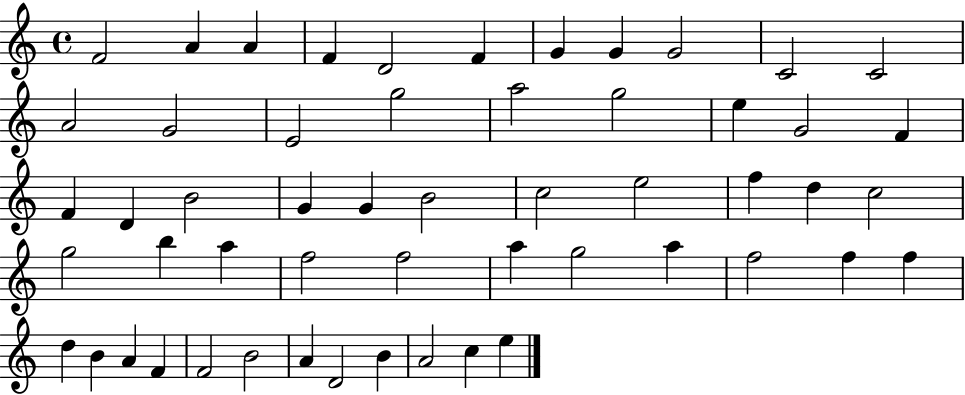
X:1
T:
M:C
L:1/8
K:C
F4 A2 A2 | F2 D4 F2 | G2 G2 G4 | C4 C4 |
A4 G4 | E4 g4 | a4 g4 | e2 G4 F2 |
F2 D2 B4 | G2 G2 B4 | c4 e4 | f2 d2 c4 |
g4 b2 a2 | f4 f4 | a2 g4 a2 | f4 f2 f2 |
d2 B2 A2 F2 | F4 B4 | A2 D4 B2 | A4 c2 e2 |]